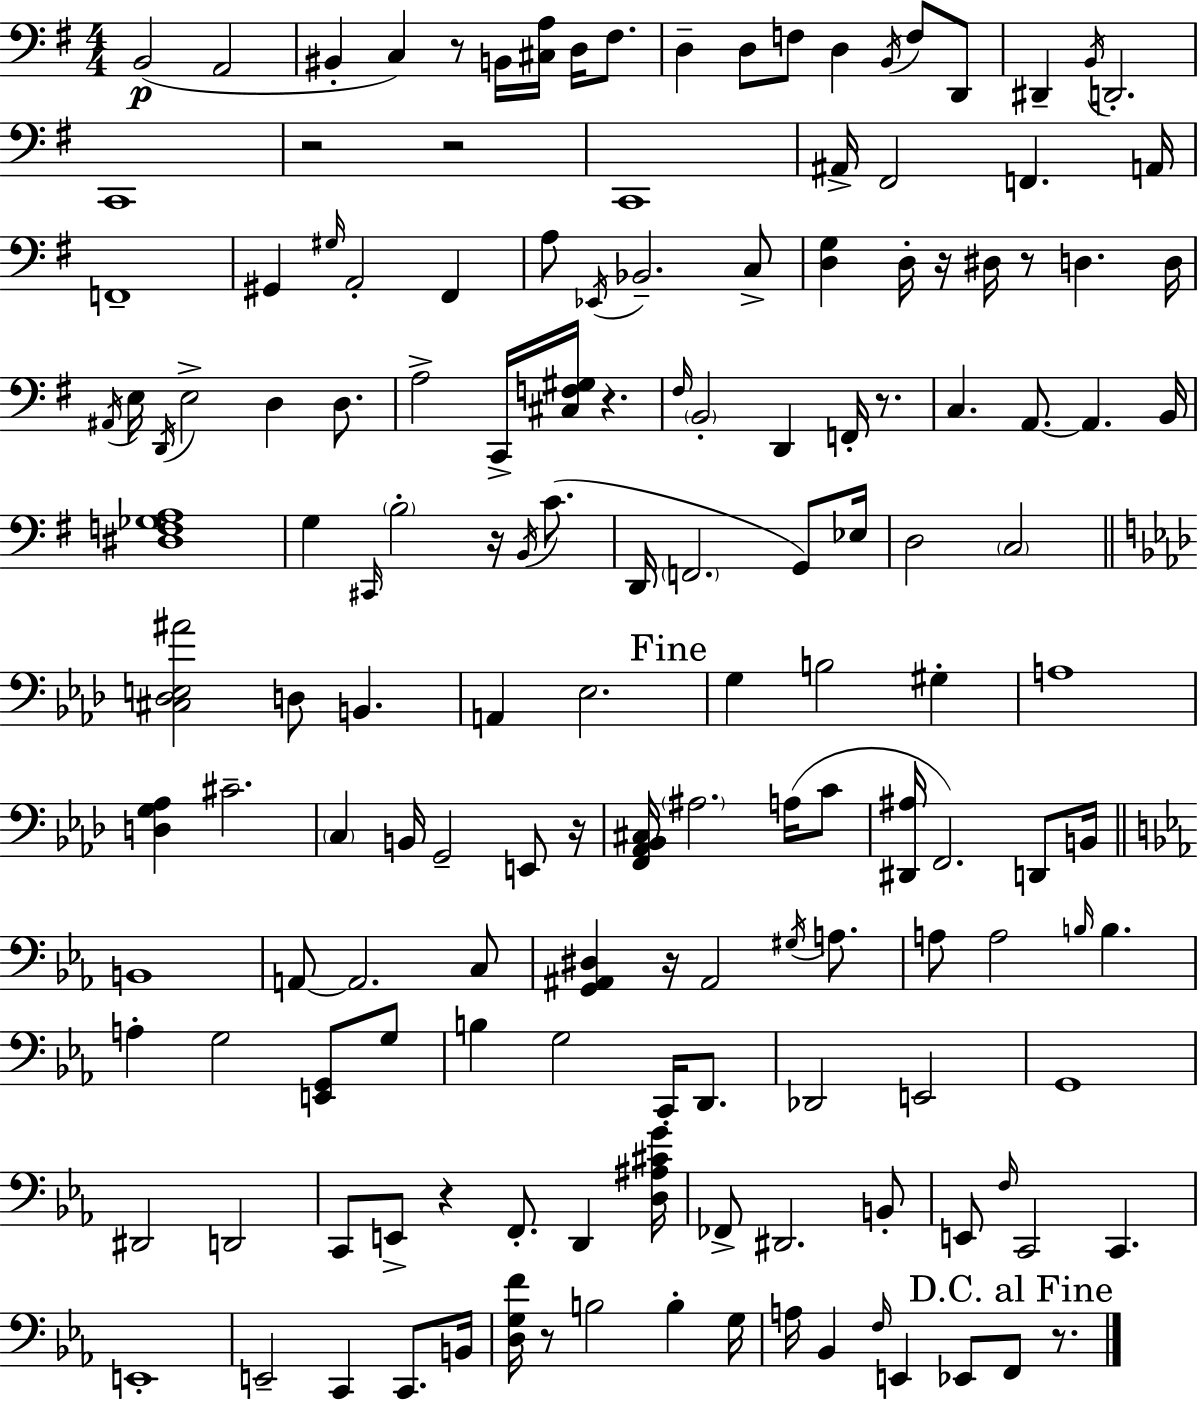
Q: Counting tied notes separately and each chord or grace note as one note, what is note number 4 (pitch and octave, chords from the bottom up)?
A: C3